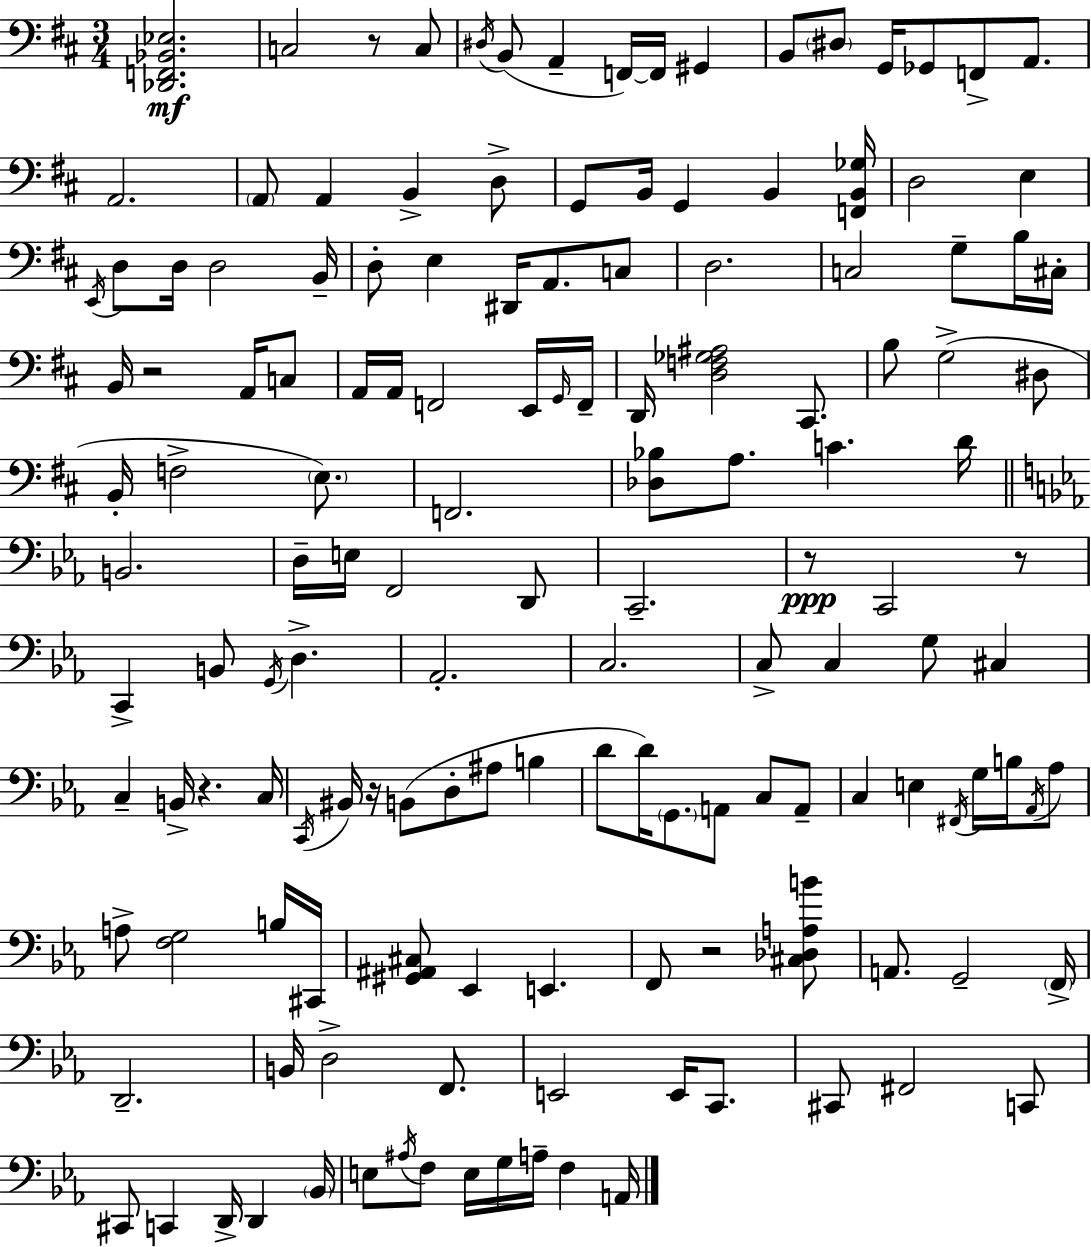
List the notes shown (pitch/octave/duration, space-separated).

[Db2,F2,Bb2,Eb3]/h. C3/h R/e C3/e {D#3/s} B2/e A2/q F2/s F2/s G#2/q B2/e D#3/e G2/s Gb2/e F2/e A2/e. A2/h. A2/e A2/q B2/q D3/e G2/e B2/s G2/q B2/q [F2,B2,Gb3]/s D3/h E3/q {E2/s} D3/e D3/s D3/h B2/s D3/e E3/q D#2/s A2/e. C3/e D3/h. C3/h G3/e B3/s C#3/s B2/s R/h A2/s C3/e A2/s A2/s F2/h E2/s {G2/s} F2/s D2/s [D3,F3,Gb3,A#3]/h C#2/e. B3/e G3/h D#3/e B2/s F3/h E3/e. F2/h. [Db3,Bb3]/e A3/e. C4/q. D4/s B2/h. D3/s E3/s F2/h D2/e C2/h. R/e C2/h R/e C2/q B2/e {G2/s} D3/q. Ab2/h. C3/h. C3/e C3/q G3/e C#3/q C3/q B2/s R/q. C3/s {C2/s} B#2/s R/s B2/e D3/e A#3/e B3/q D4/e D4/s G2/e. A2/e C3/e A2/e C3/q E3/q {F#2/s} G3/s B3/s {Ab2/s} Ab3/e A3/e [F3,G3]/h B3/s C#2/s [G#2,A#2,C#3]/e Eb2/q E2/q. F2/e R/h [C#3,Db3,A3,B4]/e A2/e. G2/h F2/s D2/h. B2/s D3/h F2/e. E2/h E2/s C2/e. C#2/e F#2/h C2/e C#2/e C2/q D2/s D2/q Bb2/s E3/e {A#3/s} F3/e E3/s G3/s A3/s F3/q A2/s